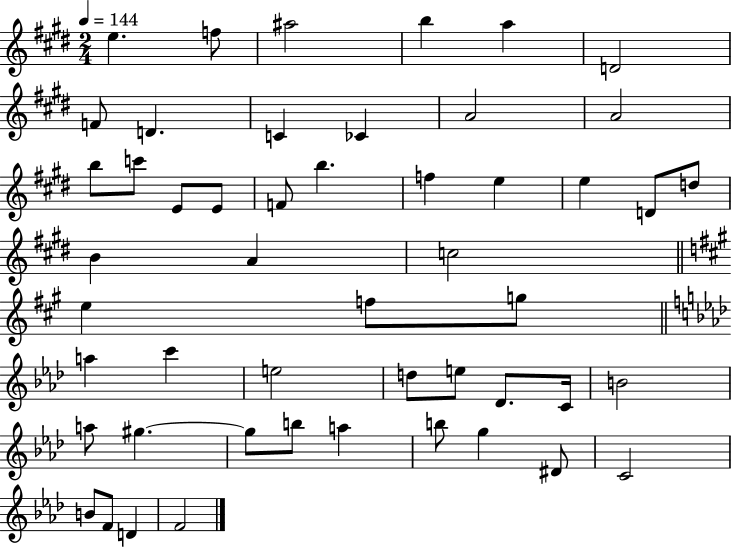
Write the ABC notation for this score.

X:1
T:
M:2/4
L:1/8
Q:1/4=144
K:E
e3 =f | ^a4 | b2 a2 | =D4 |
=F =D3 | =C2 _C2 | A4 | A4 |
b =c' E E | =F b3 | =f2 e2 | e2 =D =d |
B2 A2 | =c4 ||
K:A
e2 =f =g ||
K:Ab
=a2 c'2 | =e4 | =d =e _D3/2 C/2 | =B4 |
=a ^g3- | ^g =b =a2 | =b g2 ^D | C4 |
=B F =D2 | F4 |]